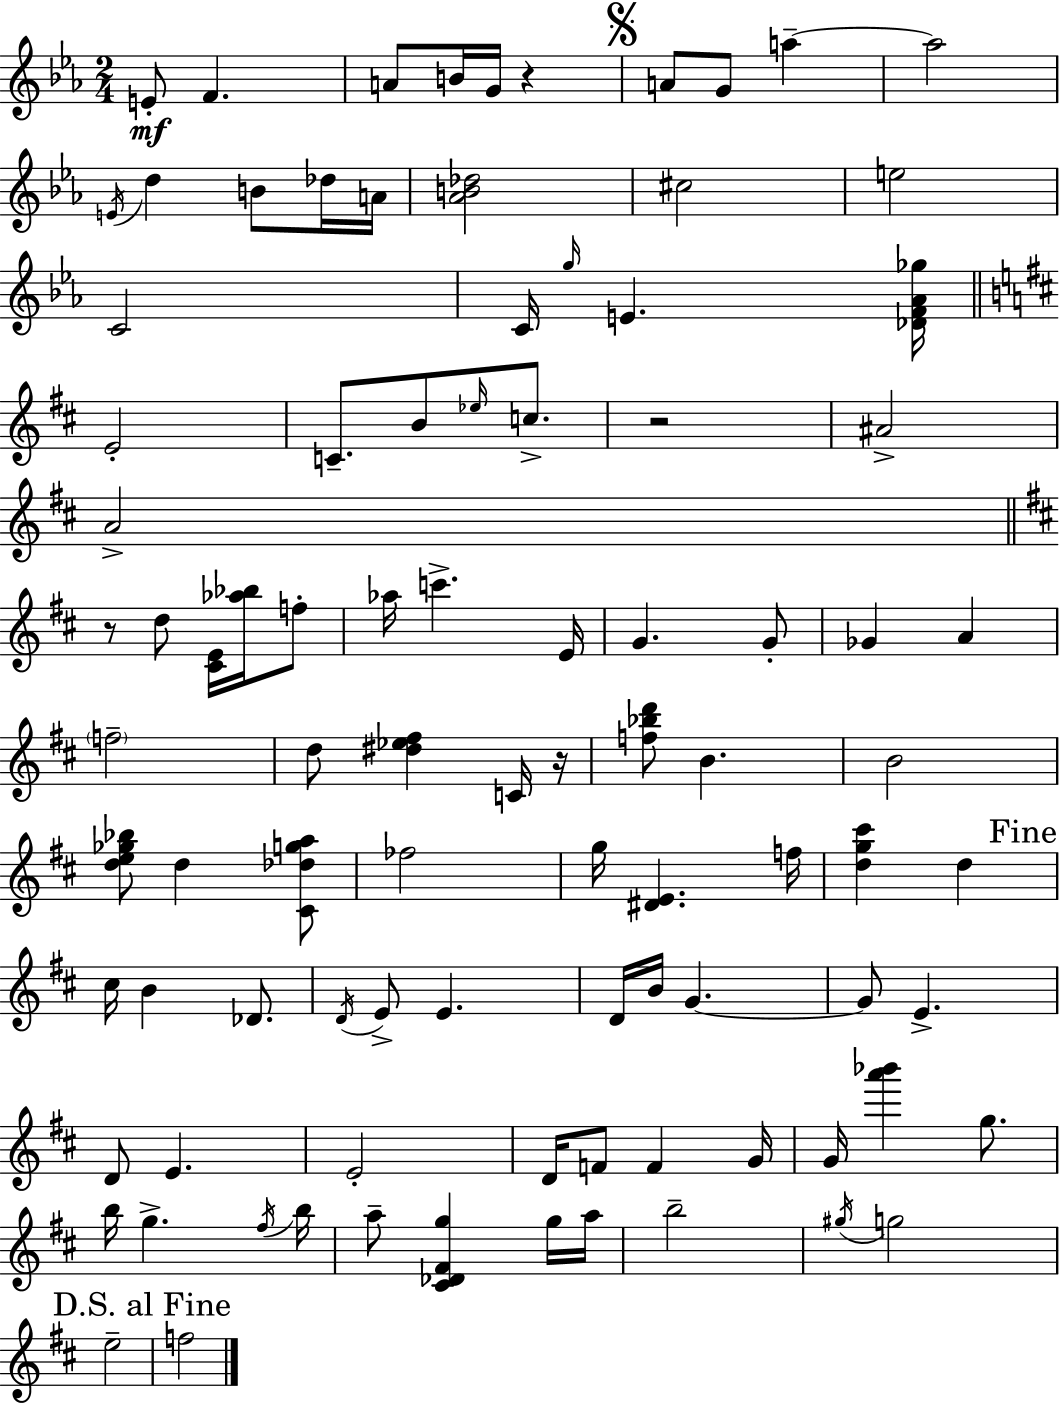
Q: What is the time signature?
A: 2/4